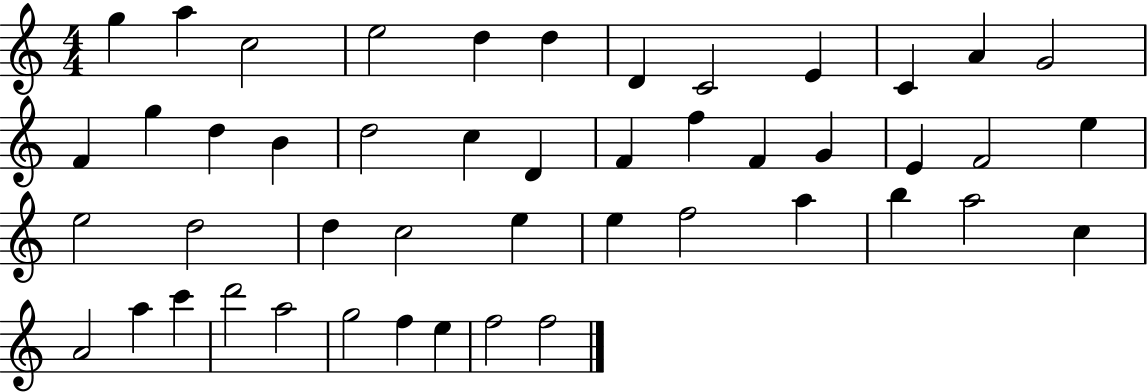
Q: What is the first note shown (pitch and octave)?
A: G5